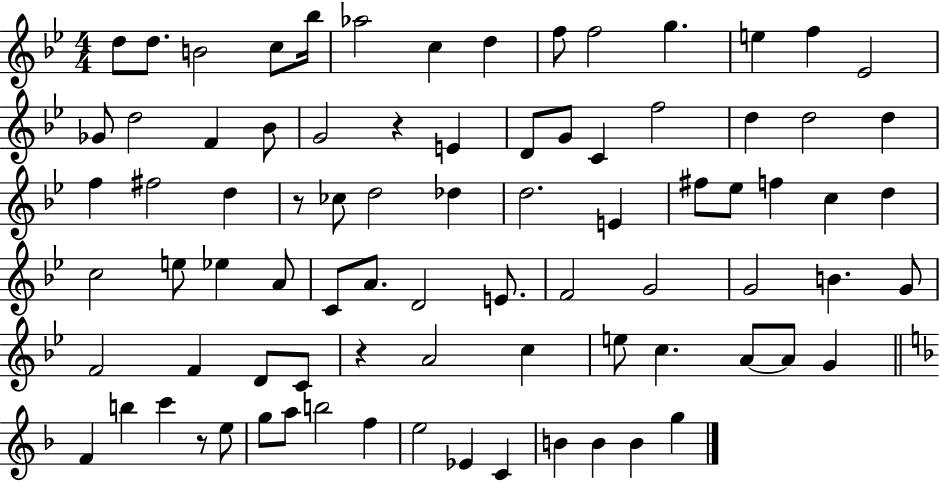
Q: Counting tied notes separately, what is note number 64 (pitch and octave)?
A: G4